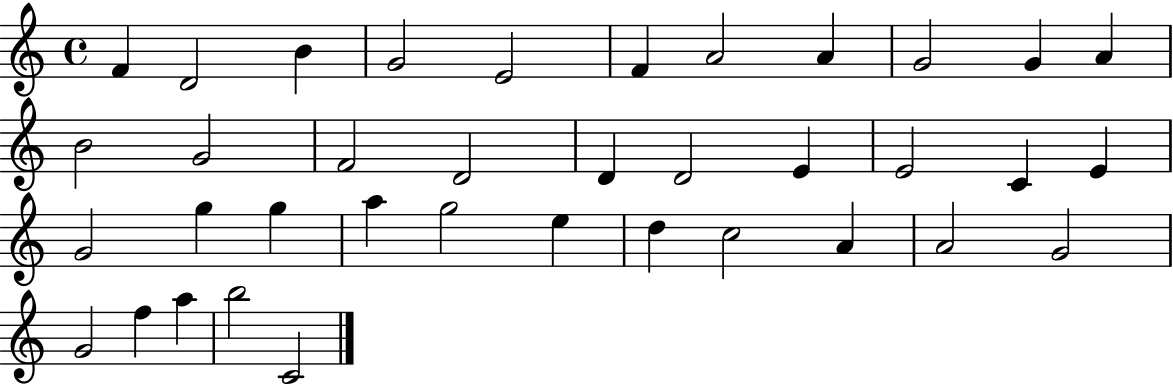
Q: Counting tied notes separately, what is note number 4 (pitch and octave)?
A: G4